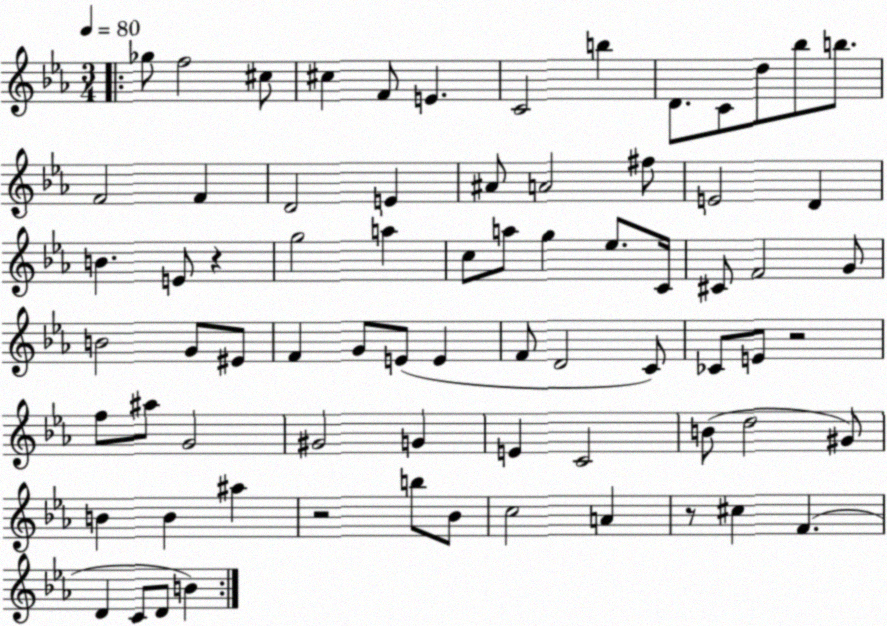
X:1
T:
M:3/4
L:1/8
Q:1/4=80
K:Eb
|: _g f4 ^c | ^c2 F =E3 | C4 =b2 | D3/2 C d b =b3/2 |
F4 F2 | D4 =E2 | ^A =A4 ^f | =E4 D2 |
=B3 =E z2 | g4 =a2 | c =a g2 e3/2 C/2 | ^C F4 G |
=B4 G ^E | F2 G (=E =E2 | F D4 C) | _C =E z4 |
f ^a G4 | ^G4 =G2 | =E2 C4 | (=B d4 ^G) |
=B2 =B2 ^a2 | z4 =b _B | c4 =A2 | z ^c2 (F3 |
D2 C D =B2) :|